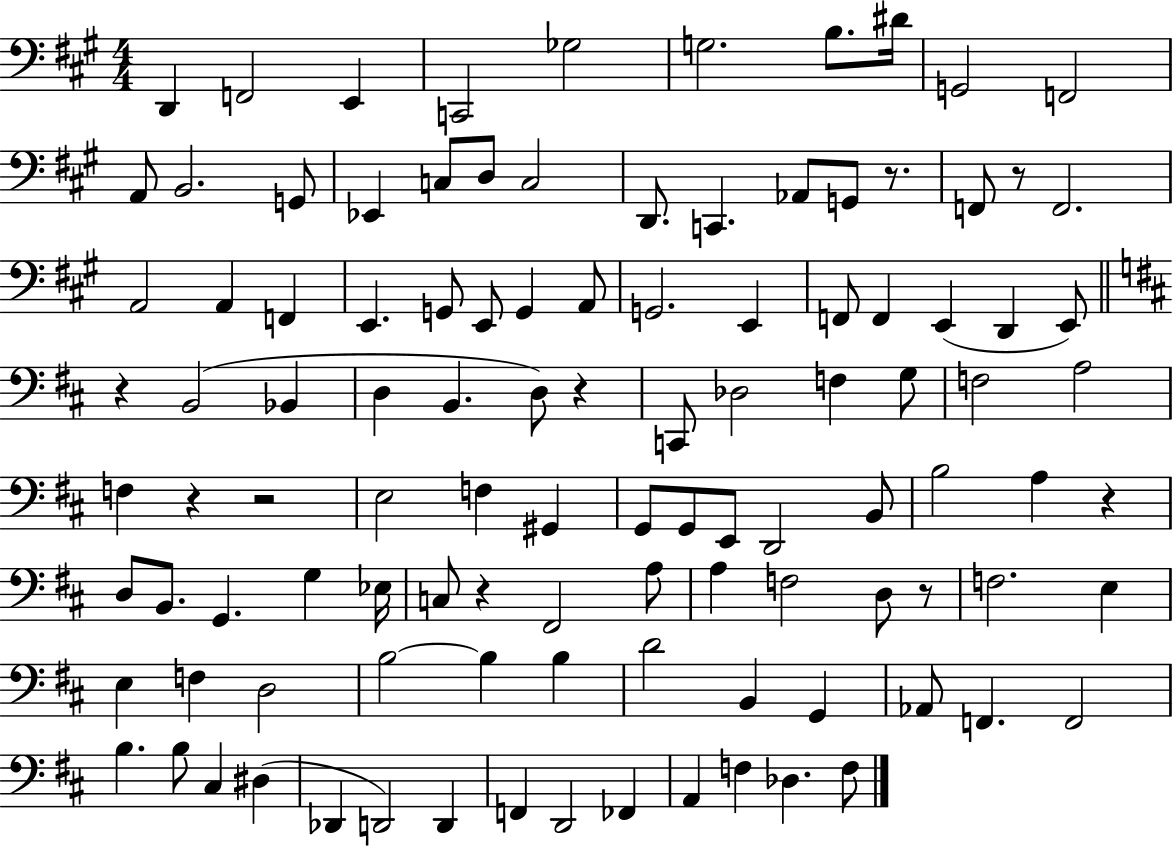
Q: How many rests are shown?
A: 9